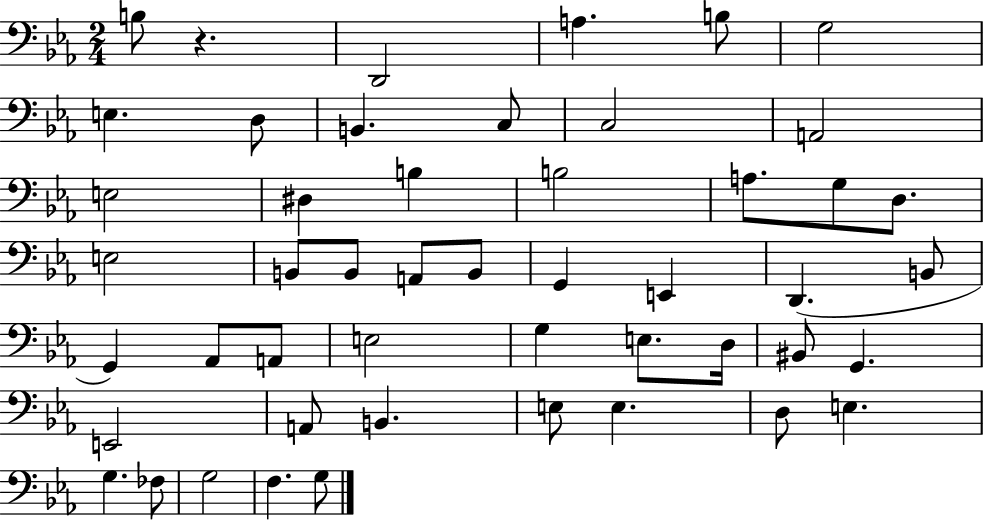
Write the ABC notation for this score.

X:1
T:
M:2/4
L:1/8
K:Eb clef=bass
=B, z3 | D,,4 | =A,3 =B, | G,4 |
=E,3 D, | =B,,3 C, | C,4 | =A,,4 |
=E,4 | ^D,2 =B,2 | =B,4 | =A,3/2 G, D,3/2 |
=E,4 | =B,, =B,, =A,, =B,, | G,,2 =E,,2 | (D,,3 =B,, |
G,,2) A,, =A,, | =E,4 | G,2 =E,3/2 D,/2 | ^B,, G,,3 |
=E,,4 | =A,, =B,,3 | =E, =E,3 | D, =E,3 |
G,3 _F, | G,4 | F,3 G, |]